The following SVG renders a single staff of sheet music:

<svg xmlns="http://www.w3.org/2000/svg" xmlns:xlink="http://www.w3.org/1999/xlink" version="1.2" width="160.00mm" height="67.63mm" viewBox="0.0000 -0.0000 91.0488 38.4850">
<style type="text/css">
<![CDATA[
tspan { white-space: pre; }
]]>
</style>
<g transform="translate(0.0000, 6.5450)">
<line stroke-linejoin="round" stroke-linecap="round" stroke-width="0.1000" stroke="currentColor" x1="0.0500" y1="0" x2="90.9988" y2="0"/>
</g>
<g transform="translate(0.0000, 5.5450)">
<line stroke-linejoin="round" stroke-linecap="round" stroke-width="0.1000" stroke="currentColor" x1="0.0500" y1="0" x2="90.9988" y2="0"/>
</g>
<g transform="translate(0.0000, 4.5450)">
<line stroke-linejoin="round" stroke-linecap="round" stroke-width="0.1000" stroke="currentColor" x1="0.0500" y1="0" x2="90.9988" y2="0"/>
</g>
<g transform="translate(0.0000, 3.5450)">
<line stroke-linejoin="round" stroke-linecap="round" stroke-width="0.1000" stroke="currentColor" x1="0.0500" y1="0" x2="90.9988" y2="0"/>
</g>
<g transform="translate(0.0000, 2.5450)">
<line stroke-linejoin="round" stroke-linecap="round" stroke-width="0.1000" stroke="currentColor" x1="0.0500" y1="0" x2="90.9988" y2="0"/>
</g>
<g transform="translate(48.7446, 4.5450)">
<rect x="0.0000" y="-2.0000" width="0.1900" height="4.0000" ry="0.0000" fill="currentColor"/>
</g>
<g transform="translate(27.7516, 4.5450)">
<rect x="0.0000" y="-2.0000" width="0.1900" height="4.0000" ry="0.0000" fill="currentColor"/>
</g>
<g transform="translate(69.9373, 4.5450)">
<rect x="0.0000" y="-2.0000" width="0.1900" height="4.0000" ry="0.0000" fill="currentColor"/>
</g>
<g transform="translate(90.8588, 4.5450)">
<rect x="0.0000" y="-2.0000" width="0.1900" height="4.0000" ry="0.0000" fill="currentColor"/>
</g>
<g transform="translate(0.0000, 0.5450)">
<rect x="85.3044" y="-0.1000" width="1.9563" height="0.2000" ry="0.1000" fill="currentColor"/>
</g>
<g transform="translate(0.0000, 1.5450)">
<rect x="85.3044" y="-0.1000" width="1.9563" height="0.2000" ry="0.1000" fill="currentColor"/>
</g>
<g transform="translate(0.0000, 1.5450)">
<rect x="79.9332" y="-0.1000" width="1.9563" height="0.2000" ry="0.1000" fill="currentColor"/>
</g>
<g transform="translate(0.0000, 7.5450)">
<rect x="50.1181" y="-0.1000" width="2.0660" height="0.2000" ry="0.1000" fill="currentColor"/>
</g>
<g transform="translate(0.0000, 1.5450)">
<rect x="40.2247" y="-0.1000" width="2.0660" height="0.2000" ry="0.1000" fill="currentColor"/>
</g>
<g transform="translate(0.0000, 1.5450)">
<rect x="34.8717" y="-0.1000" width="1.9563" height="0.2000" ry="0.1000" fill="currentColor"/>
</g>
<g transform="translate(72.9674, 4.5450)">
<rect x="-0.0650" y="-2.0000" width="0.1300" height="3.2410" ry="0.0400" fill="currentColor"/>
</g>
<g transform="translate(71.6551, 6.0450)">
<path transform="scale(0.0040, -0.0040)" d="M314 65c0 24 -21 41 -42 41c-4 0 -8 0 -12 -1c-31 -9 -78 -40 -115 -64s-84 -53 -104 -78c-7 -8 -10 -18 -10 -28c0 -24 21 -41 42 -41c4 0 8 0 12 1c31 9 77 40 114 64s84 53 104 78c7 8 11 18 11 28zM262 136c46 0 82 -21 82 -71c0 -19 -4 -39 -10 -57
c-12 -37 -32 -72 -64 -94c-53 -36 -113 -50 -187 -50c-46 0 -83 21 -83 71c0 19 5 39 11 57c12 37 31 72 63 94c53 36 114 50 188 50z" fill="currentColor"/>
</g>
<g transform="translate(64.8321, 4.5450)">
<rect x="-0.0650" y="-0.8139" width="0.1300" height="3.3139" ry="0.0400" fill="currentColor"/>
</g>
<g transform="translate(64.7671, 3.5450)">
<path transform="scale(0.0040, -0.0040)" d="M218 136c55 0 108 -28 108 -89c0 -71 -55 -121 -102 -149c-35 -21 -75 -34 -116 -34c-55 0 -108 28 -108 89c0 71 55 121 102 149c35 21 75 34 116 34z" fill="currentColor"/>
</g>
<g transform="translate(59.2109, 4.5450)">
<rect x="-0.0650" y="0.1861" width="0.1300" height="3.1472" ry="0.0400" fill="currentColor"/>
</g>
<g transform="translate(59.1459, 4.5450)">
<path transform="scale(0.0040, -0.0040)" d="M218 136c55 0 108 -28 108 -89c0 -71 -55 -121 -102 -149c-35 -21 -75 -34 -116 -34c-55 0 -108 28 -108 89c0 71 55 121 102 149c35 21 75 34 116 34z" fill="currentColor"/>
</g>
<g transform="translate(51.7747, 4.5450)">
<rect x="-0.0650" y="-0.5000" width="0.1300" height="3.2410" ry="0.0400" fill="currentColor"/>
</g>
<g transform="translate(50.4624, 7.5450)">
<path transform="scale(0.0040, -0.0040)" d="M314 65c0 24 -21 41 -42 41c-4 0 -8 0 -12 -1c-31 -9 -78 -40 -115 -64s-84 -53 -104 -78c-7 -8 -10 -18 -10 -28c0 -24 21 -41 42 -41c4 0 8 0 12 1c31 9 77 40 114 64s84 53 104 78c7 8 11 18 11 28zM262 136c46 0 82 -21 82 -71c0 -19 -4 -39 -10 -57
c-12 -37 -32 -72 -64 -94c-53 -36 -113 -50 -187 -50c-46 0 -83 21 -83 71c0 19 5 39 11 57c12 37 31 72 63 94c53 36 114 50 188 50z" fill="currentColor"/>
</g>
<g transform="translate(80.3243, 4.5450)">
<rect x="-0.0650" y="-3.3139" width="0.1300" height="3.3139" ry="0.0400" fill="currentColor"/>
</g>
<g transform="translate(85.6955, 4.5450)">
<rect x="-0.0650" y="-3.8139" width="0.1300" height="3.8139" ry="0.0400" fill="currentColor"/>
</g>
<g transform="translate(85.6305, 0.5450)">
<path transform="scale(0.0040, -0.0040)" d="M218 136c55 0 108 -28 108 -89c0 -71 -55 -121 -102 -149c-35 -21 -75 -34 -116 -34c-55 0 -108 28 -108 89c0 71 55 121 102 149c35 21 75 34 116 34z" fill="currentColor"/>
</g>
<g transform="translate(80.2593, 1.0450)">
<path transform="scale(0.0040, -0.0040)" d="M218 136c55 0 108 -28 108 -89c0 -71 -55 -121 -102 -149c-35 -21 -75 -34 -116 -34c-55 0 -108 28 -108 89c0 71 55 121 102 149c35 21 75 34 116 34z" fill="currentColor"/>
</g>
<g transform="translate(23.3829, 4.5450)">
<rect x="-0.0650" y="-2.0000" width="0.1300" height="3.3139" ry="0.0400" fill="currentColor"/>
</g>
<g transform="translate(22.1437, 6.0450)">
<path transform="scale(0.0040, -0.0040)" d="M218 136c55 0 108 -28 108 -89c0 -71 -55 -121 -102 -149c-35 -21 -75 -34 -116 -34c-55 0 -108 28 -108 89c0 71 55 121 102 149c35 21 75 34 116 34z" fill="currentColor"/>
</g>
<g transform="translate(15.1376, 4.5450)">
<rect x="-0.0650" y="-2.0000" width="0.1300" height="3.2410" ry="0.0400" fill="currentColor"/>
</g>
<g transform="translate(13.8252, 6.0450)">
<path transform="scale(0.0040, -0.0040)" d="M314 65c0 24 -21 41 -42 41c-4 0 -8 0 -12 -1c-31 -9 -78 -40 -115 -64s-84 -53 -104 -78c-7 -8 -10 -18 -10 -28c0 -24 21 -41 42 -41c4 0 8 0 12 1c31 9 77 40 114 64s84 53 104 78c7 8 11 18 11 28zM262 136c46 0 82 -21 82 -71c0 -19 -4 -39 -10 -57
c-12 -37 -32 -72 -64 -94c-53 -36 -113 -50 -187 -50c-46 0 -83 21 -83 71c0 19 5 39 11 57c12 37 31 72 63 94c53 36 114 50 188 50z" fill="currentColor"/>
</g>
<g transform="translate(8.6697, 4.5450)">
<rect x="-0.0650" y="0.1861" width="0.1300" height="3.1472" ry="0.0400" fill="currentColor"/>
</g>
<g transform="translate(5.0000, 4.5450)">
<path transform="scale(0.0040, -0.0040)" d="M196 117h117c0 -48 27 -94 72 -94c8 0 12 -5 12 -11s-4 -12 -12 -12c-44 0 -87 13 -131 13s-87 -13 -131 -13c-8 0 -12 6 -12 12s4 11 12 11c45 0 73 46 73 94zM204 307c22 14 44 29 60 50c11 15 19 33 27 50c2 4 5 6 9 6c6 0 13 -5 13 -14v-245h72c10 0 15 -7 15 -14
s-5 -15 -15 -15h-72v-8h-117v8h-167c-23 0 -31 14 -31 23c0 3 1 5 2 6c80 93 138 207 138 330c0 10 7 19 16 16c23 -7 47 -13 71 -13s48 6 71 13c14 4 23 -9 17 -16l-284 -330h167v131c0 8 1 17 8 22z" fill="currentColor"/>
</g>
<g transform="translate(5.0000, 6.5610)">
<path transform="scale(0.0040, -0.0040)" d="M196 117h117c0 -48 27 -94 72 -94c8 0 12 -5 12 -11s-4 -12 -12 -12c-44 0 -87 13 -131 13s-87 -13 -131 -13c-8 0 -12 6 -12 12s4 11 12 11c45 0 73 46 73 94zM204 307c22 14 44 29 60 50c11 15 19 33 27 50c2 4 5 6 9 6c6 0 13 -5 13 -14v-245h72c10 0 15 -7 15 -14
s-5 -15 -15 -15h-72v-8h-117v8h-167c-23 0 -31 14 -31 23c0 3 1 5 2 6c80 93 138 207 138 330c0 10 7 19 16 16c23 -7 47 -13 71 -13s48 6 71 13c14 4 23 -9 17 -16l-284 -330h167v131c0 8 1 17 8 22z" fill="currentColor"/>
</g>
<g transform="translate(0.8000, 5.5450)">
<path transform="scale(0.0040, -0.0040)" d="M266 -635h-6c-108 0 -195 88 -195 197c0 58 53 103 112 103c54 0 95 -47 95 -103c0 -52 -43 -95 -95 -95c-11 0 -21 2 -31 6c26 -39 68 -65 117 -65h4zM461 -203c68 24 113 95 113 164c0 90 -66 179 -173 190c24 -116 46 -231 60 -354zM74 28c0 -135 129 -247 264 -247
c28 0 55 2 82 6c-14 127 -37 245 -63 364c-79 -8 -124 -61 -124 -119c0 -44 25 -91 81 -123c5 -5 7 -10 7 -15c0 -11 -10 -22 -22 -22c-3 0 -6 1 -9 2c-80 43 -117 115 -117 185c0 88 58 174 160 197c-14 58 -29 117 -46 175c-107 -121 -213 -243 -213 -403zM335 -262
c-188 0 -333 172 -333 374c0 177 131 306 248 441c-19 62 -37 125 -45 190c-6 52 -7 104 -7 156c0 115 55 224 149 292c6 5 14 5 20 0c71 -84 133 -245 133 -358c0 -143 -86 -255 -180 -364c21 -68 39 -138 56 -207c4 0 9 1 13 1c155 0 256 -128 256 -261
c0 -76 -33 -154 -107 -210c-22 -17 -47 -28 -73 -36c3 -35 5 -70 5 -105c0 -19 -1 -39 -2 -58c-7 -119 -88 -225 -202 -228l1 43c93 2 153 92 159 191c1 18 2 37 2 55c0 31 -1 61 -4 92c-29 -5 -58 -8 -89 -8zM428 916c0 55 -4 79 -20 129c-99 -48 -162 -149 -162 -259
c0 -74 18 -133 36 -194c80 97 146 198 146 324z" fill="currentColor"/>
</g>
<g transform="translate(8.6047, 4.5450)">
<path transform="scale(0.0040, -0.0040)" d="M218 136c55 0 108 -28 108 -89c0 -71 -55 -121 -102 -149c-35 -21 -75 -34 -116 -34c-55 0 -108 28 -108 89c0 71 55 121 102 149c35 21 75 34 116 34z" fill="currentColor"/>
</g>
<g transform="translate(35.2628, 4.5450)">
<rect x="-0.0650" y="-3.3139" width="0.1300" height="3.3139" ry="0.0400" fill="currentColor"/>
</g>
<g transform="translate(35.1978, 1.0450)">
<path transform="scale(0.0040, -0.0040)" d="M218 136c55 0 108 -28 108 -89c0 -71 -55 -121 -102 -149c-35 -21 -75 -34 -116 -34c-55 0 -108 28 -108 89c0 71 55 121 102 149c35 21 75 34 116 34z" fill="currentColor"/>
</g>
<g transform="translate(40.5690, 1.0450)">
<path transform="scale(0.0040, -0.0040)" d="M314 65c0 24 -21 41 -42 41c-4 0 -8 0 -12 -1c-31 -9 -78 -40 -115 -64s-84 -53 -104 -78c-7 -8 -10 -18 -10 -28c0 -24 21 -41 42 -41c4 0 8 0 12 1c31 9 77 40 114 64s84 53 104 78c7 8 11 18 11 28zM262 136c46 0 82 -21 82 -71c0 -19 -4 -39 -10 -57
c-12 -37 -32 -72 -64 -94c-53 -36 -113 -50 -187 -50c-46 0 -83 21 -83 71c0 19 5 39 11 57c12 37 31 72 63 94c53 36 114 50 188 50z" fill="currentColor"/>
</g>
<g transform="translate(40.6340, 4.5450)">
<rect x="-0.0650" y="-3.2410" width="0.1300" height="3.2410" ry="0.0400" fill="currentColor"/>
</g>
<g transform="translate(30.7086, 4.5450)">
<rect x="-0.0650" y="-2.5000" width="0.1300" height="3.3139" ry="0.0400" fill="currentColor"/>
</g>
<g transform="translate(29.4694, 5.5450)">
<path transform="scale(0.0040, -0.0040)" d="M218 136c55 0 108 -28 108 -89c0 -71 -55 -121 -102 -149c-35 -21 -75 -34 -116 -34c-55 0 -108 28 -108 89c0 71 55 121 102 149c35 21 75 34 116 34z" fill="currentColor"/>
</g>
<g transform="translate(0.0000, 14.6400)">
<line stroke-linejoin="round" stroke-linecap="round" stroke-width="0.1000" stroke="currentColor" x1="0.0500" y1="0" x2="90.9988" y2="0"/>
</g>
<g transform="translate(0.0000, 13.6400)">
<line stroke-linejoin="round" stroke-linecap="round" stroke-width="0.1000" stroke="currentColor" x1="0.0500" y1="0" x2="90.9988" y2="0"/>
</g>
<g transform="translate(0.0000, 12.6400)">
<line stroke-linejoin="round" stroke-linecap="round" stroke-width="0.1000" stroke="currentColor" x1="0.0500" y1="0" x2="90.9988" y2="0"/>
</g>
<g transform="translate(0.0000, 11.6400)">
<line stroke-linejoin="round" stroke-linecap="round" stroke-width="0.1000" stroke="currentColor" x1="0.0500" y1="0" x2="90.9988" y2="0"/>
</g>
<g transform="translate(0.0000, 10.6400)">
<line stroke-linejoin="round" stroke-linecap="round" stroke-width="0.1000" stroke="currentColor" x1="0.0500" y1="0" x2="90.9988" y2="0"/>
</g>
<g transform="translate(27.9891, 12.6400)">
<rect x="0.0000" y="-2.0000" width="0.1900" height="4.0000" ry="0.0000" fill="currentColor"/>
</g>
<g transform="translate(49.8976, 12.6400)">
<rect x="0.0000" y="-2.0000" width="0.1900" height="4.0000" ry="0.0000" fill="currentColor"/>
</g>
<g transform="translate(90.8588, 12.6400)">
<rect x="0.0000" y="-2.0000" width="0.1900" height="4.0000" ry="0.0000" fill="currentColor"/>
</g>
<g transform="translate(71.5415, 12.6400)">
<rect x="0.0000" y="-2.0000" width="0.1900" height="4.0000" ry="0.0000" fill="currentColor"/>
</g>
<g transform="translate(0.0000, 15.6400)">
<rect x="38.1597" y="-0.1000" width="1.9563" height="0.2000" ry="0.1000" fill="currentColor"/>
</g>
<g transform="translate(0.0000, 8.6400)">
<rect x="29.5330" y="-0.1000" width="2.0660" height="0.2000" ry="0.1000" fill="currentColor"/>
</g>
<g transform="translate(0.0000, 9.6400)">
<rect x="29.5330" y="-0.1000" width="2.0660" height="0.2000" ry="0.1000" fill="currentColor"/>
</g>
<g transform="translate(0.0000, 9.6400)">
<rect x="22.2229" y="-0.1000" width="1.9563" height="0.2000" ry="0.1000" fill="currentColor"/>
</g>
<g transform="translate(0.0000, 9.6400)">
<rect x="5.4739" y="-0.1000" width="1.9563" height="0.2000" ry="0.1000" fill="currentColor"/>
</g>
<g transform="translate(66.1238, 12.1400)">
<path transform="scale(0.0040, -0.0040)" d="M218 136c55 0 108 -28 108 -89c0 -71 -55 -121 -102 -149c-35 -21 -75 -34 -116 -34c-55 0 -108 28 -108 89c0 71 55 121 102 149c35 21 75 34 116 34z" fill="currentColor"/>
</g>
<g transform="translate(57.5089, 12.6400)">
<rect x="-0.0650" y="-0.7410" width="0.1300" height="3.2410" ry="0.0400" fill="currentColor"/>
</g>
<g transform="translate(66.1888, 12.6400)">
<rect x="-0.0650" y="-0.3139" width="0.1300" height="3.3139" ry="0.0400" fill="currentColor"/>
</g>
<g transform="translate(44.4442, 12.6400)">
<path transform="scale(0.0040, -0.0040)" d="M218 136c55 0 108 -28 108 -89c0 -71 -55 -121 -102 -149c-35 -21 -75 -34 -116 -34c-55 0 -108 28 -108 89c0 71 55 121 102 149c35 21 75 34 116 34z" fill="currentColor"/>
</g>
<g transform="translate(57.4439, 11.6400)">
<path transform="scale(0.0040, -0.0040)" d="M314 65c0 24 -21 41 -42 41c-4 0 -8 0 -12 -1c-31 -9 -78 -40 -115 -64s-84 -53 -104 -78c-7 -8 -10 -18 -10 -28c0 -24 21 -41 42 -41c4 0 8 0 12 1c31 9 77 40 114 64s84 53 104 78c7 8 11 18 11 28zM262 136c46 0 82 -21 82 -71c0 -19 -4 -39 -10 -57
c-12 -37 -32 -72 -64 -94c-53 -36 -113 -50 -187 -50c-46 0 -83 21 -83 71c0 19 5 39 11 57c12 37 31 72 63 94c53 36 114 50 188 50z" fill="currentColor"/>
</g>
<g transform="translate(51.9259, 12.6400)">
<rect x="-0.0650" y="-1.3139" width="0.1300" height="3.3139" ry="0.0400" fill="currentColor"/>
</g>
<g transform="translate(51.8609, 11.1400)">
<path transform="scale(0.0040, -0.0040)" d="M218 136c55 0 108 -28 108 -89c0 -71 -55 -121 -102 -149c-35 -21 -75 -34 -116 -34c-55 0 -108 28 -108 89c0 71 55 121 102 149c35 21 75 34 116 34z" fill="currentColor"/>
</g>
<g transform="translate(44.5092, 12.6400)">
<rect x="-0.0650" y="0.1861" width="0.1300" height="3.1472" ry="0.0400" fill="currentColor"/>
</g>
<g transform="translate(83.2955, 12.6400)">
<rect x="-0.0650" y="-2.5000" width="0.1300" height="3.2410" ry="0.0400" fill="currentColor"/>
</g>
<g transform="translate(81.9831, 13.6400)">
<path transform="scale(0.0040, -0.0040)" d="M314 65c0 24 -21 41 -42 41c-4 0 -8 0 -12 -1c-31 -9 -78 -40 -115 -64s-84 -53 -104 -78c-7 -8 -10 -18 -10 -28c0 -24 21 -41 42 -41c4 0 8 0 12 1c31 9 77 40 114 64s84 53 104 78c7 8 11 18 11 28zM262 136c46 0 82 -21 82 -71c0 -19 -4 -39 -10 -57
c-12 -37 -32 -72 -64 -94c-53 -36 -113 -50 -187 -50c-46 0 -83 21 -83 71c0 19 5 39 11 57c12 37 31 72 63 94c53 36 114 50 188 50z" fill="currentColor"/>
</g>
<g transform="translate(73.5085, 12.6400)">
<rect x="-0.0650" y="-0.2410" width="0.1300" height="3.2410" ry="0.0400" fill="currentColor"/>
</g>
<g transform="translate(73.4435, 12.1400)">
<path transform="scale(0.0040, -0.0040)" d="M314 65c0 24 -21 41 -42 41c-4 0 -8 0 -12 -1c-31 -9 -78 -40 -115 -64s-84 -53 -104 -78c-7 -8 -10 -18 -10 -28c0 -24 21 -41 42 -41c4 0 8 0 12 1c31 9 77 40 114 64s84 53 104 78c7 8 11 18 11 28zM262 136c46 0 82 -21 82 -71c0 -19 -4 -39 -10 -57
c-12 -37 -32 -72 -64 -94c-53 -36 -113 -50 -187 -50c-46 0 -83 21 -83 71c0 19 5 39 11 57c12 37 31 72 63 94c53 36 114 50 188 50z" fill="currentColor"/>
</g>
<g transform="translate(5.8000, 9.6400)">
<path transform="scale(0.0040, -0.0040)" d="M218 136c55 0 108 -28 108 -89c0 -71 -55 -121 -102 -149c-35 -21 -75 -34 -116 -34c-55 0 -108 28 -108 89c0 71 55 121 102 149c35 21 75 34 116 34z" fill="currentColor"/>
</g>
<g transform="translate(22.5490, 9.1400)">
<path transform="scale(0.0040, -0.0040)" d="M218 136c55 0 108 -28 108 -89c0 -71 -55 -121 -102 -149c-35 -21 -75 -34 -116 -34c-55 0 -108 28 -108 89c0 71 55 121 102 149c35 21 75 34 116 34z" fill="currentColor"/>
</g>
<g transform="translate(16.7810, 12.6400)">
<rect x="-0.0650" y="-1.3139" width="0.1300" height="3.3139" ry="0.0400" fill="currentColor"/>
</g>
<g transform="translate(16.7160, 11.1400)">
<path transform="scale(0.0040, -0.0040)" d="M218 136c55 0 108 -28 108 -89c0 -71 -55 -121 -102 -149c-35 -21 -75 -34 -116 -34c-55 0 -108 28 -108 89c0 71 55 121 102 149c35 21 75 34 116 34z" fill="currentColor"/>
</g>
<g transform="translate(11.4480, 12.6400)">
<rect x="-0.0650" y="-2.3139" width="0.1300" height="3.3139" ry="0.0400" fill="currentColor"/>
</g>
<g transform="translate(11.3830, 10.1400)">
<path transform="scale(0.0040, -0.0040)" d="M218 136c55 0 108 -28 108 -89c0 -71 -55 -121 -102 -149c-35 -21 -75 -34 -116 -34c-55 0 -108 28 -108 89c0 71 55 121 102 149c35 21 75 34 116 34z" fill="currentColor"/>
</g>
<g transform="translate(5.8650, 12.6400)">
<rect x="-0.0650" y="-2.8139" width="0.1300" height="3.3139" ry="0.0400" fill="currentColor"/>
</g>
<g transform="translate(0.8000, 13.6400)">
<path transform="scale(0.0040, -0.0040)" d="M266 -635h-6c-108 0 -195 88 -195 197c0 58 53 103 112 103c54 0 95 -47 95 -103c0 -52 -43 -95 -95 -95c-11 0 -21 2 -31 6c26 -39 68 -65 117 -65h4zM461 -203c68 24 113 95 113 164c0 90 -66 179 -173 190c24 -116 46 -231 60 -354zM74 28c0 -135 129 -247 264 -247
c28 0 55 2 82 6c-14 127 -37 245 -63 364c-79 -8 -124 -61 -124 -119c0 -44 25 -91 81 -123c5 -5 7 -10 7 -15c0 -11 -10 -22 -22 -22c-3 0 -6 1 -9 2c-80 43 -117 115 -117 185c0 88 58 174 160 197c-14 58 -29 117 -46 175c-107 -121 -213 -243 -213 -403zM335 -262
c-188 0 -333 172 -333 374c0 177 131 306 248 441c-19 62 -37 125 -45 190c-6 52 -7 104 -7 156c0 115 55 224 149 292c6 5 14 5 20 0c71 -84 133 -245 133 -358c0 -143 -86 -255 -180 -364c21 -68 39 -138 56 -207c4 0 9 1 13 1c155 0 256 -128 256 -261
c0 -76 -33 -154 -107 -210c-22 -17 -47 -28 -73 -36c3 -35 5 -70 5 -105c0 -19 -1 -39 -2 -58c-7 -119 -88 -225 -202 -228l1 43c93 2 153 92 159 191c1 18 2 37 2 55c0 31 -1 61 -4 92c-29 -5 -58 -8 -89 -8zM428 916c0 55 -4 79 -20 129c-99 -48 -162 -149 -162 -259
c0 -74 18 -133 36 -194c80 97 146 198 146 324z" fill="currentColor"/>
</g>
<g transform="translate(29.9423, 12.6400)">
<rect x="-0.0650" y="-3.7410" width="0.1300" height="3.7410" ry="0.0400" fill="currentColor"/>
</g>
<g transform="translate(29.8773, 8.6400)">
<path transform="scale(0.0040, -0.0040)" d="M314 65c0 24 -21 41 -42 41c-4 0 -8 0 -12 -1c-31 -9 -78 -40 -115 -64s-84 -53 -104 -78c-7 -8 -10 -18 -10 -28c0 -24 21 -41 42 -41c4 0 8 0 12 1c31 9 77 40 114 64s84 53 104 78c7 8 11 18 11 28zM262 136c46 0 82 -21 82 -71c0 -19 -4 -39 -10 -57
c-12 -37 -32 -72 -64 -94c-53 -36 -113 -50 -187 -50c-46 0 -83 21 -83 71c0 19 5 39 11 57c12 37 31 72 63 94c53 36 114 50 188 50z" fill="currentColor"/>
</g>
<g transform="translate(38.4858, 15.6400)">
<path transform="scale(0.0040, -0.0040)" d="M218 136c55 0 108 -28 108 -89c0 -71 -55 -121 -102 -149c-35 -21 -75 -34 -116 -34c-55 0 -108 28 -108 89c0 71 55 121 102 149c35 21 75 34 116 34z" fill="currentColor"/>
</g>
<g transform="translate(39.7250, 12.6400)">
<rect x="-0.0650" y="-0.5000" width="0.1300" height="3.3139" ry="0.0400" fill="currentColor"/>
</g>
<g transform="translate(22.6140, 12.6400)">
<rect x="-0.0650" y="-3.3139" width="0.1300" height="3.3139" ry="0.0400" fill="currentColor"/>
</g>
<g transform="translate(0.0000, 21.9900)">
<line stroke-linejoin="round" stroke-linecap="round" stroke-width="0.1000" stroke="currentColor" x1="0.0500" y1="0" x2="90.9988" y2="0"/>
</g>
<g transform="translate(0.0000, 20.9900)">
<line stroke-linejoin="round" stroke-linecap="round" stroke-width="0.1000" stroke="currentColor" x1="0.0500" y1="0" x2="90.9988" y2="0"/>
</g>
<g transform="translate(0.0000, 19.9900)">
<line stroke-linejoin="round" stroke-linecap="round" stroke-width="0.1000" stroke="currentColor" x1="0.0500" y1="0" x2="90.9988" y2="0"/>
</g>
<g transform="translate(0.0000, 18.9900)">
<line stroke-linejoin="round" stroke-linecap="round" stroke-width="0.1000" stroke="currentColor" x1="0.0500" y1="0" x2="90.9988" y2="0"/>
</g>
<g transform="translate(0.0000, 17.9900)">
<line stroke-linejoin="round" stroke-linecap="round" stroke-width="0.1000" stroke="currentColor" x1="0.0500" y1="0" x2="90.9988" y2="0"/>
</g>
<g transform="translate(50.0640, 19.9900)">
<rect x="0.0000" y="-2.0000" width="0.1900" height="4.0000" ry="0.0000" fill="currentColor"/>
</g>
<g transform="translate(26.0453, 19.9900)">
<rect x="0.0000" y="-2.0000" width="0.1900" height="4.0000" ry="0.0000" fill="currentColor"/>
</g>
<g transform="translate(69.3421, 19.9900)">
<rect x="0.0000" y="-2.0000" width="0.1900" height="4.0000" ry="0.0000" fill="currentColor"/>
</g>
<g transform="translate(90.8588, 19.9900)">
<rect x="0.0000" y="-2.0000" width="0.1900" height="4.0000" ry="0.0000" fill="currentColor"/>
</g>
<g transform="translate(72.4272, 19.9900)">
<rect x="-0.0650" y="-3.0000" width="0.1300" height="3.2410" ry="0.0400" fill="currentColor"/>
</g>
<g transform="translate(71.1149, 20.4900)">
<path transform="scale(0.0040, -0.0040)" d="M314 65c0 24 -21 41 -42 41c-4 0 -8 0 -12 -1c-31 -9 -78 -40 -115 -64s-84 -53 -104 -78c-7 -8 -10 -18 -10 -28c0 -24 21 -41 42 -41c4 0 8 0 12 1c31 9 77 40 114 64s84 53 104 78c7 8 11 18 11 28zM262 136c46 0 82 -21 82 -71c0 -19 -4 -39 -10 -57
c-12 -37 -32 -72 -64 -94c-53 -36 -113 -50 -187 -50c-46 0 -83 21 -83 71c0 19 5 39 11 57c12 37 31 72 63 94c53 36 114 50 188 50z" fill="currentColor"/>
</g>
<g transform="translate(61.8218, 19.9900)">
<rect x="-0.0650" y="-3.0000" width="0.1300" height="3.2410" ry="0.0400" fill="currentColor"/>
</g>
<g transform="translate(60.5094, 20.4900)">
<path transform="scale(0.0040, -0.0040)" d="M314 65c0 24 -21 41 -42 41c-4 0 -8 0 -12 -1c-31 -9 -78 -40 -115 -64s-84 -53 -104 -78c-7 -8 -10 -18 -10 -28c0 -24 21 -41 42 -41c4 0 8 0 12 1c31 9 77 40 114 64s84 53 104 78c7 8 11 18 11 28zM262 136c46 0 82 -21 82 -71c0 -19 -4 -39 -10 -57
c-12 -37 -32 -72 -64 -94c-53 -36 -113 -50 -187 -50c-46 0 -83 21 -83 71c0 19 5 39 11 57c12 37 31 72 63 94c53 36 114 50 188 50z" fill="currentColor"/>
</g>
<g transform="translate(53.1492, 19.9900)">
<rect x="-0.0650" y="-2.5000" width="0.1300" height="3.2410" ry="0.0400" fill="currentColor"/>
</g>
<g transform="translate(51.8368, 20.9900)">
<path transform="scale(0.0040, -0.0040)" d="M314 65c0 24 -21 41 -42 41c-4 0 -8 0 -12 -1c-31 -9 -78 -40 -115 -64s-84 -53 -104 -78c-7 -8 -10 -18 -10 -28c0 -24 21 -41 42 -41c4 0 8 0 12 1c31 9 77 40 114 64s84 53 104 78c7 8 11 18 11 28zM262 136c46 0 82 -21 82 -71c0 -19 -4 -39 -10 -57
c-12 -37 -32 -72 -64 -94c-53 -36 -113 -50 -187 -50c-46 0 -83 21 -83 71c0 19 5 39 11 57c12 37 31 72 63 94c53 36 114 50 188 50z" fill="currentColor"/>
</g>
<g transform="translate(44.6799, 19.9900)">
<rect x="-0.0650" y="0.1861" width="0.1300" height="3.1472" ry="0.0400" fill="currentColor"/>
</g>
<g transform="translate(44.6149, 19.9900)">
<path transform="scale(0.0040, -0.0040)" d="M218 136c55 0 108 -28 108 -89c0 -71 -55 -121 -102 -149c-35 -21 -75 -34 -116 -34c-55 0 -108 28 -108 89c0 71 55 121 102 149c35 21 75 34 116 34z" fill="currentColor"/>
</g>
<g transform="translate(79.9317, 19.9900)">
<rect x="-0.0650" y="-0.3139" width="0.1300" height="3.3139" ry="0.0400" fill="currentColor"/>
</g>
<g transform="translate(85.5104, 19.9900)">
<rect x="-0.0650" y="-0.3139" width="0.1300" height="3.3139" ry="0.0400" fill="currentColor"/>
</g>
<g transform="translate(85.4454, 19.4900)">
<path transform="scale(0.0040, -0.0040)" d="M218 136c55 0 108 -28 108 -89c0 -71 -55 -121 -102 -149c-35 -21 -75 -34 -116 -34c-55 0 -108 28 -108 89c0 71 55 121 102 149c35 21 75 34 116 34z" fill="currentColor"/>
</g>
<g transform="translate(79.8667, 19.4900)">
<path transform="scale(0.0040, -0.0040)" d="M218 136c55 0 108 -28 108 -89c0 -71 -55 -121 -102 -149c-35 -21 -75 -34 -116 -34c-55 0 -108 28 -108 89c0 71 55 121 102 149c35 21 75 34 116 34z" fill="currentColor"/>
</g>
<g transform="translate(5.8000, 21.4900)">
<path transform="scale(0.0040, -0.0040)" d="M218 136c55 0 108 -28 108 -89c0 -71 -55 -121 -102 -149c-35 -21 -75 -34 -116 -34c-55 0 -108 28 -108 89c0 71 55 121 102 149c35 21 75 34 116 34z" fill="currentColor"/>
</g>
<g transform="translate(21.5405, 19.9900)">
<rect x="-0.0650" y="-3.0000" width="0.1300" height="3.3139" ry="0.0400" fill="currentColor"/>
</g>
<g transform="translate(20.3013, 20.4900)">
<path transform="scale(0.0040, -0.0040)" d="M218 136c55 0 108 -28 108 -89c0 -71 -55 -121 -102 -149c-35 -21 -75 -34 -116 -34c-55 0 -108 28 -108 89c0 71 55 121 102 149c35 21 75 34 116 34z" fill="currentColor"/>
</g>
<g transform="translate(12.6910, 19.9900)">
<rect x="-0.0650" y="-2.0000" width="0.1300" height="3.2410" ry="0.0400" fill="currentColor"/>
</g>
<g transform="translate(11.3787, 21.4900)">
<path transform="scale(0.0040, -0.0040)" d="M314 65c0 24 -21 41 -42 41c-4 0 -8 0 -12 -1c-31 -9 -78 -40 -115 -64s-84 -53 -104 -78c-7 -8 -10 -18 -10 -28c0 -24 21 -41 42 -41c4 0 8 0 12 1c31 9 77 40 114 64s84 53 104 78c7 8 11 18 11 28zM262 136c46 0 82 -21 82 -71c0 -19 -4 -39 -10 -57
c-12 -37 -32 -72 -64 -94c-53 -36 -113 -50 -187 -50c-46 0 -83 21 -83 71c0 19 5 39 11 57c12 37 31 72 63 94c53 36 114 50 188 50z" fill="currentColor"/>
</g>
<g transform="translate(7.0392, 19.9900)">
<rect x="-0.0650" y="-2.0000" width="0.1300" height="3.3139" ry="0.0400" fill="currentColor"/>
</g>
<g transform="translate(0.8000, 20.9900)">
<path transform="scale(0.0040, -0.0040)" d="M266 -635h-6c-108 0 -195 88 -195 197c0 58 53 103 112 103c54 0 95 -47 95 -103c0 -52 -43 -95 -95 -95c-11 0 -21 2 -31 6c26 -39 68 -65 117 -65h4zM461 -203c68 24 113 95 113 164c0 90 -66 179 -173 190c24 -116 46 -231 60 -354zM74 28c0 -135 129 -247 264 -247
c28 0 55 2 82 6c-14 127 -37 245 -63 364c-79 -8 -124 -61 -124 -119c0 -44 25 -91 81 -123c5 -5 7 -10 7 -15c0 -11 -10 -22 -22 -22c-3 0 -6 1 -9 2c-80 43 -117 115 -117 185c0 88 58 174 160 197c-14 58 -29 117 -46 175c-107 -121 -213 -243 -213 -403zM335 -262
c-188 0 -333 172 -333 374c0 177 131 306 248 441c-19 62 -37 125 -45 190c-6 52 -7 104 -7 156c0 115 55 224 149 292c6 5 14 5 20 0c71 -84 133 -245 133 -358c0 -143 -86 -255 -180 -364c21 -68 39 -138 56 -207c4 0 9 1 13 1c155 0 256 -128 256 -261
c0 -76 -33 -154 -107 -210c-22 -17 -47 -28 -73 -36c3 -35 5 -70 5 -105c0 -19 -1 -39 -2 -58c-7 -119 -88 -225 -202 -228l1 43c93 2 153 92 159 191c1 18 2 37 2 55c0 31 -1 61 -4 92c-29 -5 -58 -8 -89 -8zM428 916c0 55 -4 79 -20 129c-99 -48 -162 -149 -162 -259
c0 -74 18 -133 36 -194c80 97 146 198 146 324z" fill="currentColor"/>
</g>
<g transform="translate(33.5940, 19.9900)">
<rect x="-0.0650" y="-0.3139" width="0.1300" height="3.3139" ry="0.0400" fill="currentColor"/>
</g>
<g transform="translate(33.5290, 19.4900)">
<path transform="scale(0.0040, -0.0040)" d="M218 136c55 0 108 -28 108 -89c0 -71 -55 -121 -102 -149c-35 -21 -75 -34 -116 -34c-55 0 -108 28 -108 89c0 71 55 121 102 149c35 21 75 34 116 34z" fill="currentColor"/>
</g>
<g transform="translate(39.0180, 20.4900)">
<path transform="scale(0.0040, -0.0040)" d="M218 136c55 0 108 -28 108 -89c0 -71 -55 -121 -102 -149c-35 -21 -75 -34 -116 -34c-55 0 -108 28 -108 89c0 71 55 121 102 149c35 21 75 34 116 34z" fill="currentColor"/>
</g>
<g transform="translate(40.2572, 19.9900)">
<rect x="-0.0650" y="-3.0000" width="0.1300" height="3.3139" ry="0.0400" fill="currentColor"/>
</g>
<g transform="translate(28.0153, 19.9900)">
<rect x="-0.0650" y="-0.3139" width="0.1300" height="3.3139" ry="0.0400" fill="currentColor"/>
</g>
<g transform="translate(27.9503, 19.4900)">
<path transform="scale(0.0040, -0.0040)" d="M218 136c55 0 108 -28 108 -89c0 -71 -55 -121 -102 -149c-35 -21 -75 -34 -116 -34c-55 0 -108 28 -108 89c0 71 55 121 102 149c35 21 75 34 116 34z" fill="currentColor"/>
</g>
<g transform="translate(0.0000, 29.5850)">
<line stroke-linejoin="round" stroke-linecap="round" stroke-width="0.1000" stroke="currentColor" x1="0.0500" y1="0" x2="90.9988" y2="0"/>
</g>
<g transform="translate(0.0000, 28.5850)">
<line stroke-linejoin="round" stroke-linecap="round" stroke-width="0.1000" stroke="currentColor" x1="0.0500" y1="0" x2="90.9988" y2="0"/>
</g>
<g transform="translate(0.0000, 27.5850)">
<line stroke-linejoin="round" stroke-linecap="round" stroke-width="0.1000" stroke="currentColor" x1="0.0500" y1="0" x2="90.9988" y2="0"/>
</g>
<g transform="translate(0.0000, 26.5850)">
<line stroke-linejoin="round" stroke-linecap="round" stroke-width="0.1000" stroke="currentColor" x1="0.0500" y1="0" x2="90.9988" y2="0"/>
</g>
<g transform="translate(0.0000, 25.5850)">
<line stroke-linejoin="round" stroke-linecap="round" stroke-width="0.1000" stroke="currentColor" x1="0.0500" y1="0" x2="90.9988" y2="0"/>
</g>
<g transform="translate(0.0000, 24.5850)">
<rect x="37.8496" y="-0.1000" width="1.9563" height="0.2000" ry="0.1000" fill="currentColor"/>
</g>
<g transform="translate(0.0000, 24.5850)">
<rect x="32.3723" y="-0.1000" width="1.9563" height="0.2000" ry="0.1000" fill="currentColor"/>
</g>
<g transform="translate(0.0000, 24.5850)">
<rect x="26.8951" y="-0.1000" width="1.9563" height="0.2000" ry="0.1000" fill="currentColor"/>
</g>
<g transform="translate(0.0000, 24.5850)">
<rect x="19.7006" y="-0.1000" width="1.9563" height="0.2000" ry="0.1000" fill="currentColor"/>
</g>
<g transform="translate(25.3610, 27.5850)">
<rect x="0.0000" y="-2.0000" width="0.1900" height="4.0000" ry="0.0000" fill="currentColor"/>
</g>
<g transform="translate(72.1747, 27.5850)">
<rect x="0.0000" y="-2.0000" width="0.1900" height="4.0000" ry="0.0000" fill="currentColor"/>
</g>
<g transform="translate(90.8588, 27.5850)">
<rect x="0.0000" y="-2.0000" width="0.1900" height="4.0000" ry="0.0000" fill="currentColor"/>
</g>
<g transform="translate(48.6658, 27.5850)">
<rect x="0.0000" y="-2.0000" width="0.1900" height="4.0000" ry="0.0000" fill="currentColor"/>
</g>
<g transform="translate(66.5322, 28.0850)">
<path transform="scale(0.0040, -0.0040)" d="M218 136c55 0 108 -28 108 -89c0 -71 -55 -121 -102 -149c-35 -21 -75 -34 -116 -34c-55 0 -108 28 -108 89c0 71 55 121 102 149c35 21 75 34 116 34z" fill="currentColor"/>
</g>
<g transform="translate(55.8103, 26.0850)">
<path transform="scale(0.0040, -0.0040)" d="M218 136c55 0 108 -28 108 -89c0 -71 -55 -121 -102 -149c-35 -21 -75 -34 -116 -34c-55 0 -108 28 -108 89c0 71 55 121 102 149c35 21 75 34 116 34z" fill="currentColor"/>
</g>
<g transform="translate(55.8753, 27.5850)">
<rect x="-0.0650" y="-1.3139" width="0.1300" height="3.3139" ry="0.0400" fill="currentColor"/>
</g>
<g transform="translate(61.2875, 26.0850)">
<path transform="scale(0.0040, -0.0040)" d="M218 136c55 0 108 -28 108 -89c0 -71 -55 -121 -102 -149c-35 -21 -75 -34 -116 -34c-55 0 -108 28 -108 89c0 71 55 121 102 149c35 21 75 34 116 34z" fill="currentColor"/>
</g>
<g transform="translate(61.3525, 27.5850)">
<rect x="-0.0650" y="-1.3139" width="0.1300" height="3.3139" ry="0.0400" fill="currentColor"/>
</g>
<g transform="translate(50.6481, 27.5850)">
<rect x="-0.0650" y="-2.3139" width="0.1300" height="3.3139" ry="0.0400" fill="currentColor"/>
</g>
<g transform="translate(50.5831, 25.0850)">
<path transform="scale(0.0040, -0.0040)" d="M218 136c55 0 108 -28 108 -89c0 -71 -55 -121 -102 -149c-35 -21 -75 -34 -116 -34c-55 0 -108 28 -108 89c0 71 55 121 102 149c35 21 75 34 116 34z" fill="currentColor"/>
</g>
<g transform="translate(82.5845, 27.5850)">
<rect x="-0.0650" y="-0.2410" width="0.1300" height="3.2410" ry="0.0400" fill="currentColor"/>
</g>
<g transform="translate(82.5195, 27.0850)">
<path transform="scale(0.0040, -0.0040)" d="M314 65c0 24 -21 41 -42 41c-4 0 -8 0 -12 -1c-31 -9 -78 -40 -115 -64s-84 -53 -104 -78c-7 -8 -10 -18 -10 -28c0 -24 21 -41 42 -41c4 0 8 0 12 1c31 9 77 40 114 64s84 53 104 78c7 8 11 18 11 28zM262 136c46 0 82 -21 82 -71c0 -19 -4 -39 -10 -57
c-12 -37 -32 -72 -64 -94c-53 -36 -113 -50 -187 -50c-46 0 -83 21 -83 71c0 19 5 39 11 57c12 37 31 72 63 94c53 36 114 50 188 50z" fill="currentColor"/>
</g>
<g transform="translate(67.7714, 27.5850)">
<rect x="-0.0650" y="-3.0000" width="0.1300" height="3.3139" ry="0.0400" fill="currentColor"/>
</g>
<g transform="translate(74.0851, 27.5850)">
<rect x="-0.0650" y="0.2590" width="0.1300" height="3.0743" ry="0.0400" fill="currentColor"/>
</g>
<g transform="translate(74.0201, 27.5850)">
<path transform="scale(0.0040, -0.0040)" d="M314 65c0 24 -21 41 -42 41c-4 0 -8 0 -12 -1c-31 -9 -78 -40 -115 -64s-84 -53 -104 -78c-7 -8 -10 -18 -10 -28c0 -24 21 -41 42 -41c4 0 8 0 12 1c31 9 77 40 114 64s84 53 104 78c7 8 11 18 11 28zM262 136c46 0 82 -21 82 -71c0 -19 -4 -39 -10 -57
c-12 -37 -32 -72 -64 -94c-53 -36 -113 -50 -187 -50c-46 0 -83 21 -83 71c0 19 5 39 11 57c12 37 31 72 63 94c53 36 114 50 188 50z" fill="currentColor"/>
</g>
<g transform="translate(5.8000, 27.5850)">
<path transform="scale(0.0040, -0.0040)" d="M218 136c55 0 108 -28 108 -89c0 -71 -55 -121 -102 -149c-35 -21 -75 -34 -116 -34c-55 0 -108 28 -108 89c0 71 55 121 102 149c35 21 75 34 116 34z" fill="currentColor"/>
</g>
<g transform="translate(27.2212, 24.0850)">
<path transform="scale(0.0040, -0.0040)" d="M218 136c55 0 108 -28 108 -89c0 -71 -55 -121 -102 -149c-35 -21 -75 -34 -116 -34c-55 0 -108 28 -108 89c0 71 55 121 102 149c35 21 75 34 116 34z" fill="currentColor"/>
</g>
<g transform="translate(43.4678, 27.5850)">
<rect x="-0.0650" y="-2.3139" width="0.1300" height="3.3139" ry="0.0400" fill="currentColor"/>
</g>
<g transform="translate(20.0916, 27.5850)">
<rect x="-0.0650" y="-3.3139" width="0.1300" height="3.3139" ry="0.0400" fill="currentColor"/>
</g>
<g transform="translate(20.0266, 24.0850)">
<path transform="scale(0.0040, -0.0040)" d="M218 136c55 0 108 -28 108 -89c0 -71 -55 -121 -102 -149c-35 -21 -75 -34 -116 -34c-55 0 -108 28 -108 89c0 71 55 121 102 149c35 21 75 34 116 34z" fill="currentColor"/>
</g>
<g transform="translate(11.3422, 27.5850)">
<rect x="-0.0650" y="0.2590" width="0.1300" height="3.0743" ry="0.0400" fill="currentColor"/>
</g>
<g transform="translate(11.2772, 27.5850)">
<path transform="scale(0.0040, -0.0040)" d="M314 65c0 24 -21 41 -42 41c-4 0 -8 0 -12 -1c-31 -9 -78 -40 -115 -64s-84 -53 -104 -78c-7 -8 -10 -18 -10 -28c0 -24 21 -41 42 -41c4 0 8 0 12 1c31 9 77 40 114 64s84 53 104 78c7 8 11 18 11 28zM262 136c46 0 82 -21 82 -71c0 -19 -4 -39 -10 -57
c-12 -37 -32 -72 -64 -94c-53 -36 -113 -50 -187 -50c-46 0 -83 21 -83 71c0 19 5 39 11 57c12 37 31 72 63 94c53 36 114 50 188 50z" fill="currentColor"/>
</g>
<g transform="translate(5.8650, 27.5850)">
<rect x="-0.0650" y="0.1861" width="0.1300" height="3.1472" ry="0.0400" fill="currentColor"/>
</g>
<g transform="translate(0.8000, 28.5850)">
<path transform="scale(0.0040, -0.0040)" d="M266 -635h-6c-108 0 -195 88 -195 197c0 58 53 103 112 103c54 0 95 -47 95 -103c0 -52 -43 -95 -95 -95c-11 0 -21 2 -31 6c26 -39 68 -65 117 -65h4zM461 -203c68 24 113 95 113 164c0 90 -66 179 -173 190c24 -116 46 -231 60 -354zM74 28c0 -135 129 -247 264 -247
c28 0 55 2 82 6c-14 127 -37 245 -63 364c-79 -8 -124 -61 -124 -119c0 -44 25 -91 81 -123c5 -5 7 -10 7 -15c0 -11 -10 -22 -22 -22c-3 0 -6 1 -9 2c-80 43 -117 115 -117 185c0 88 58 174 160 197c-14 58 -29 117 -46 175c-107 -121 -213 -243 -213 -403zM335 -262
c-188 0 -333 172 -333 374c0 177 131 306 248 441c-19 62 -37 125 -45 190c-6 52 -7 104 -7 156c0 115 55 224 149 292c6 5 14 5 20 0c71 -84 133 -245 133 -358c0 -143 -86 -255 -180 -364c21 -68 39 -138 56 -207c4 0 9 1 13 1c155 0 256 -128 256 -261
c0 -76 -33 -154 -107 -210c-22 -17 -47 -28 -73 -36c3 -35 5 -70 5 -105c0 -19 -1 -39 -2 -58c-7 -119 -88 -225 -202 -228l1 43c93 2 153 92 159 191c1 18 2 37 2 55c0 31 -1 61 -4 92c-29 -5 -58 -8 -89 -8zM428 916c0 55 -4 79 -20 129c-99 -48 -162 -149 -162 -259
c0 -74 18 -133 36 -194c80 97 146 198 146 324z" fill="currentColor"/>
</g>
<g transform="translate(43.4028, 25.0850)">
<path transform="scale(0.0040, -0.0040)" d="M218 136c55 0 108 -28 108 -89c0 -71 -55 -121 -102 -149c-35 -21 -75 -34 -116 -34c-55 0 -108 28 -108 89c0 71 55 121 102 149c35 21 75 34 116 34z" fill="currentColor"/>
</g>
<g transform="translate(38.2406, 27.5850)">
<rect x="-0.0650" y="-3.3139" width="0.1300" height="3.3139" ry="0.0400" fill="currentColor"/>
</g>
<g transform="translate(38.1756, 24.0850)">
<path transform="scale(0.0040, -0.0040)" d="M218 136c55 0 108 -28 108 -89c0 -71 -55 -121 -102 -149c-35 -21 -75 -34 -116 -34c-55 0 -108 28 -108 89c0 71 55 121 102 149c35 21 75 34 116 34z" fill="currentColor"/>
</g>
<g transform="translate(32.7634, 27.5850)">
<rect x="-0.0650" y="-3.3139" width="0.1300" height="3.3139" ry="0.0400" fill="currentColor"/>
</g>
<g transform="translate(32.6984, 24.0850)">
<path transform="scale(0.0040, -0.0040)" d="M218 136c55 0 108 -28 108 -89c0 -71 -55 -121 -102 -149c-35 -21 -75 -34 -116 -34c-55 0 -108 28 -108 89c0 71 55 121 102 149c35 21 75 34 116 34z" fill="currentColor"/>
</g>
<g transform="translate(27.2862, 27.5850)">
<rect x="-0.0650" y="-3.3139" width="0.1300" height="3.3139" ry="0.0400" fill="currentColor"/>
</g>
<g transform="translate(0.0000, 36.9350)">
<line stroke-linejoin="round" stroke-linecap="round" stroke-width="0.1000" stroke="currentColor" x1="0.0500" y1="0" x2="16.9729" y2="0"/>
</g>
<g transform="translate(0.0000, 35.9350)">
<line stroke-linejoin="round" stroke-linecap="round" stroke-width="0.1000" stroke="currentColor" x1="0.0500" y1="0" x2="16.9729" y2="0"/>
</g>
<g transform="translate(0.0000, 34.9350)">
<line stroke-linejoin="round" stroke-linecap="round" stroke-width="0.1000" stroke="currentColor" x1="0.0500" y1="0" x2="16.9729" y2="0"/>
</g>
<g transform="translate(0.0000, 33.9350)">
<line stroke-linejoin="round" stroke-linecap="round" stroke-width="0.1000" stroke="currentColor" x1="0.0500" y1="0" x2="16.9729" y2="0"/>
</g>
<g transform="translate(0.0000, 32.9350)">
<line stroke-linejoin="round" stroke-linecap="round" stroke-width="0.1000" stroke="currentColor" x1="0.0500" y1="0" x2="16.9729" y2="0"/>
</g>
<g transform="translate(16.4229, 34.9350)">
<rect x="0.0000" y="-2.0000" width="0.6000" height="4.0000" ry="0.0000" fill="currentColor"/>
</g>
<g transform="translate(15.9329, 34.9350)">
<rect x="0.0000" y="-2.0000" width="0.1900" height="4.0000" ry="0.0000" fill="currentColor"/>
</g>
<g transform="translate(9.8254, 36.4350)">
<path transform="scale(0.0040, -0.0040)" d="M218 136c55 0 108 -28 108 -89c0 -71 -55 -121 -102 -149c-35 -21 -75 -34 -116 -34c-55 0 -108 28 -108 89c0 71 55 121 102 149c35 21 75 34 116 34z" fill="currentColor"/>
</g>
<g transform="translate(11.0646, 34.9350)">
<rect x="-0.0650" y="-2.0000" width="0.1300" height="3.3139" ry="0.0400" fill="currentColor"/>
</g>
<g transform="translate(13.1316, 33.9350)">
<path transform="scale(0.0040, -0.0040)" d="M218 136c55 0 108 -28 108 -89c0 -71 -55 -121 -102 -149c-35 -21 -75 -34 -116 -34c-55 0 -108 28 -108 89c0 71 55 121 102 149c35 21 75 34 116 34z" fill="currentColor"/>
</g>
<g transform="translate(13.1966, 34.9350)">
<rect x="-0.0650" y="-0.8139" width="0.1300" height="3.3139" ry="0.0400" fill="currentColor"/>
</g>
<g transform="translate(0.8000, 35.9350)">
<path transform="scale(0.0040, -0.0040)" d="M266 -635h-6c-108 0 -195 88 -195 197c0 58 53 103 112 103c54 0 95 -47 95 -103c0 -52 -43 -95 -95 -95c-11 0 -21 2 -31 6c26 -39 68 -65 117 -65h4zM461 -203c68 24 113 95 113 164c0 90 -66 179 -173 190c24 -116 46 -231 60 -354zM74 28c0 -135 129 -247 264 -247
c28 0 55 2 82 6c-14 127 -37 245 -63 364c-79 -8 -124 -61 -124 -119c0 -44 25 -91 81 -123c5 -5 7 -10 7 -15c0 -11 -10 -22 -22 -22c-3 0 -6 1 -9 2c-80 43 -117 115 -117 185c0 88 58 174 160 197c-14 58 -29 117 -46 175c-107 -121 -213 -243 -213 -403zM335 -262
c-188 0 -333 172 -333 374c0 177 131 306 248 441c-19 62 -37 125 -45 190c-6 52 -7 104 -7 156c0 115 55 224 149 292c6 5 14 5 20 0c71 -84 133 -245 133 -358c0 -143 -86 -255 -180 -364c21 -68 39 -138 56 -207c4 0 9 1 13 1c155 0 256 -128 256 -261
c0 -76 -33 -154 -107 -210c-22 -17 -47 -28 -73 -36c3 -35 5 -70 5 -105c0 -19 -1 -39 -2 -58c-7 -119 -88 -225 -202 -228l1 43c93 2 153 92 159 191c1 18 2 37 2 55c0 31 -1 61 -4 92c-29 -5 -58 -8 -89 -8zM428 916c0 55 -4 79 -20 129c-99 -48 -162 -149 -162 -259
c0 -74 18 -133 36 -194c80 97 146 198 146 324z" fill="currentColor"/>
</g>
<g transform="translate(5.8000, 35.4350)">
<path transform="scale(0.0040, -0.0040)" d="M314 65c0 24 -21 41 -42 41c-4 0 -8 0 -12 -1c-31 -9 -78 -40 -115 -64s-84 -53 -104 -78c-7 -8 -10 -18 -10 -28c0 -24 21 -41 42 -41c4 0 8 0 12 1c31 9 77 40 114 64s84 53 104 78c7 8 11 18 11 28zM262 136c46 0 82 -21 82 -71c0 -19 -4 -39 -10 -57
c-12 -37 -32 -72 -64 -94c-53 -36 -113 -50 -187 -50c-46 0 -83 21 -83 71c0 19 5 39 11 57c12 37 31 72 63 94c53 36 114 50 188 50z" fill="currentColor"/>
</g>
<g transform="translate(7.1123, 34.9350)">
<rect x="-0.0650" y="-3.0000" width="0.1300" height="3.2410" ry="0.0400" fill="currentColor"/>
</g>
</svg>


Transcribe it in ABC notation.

X:1
T:
M:4/4
L:1/8
K:C
B2 F4 F2 | G2 b2 b4 | C4 B2 d2 | F4 b2 c'2 |
a2 g2 e2 b2 | c'4 C2 B2 | e2 d4 c2 | c4 G4 |
F2 F4 A2 | c2 c2 A2 B2 | G4 A4 | A4 c2 c2 |
B2 B4 b2 | b2 b2 b2 g2 | g2 e2 e2 A2 | B4 c4 |
A4 F2 d2 |]